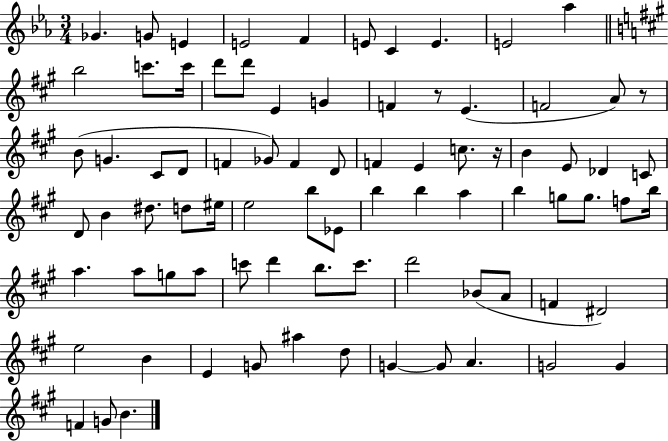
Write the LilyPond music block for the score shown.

{
  \clef treble
  \numericTimeSignature
  \time 3/4
  \key ees \major
  ges'4. g'8 e'4 | e'2 f'4 | e'8 c'4 e'4. | e'2 aes''4 | \break \bar "||" \break \key a \major b''2 c'''8. c'''16 | d'''8 d'''8 e'4 g'4 | f'4 r8 e'4.( | f'2 a'8) r8 | \break b'8( g'4. cis'8 d'8 | f'4 ges'8) f'4 d'8 | f'4 e'4 c''8. r16 | b'4 e'8 des'4 c'8 | \break d'8 b'4 dis''8. d''8 eis''16 | e''2 b''8 ees'8 | b''4 b''4 a''4 | b''4 g''8 g''8. f''8 b''16 | \break a''4. a''8 g''8 a''8 | c'''8 d'''4 b''8. c'''8. | d'''2 bes'8( a'8 | f'4 dis'2) | \break e''2 b'4 | e'4 g'8 ais''4 d''8 | g'4~ g'8 a'4. | g'2 g'4 | \break f'4 g'8 b'4. | \bar "|."
}